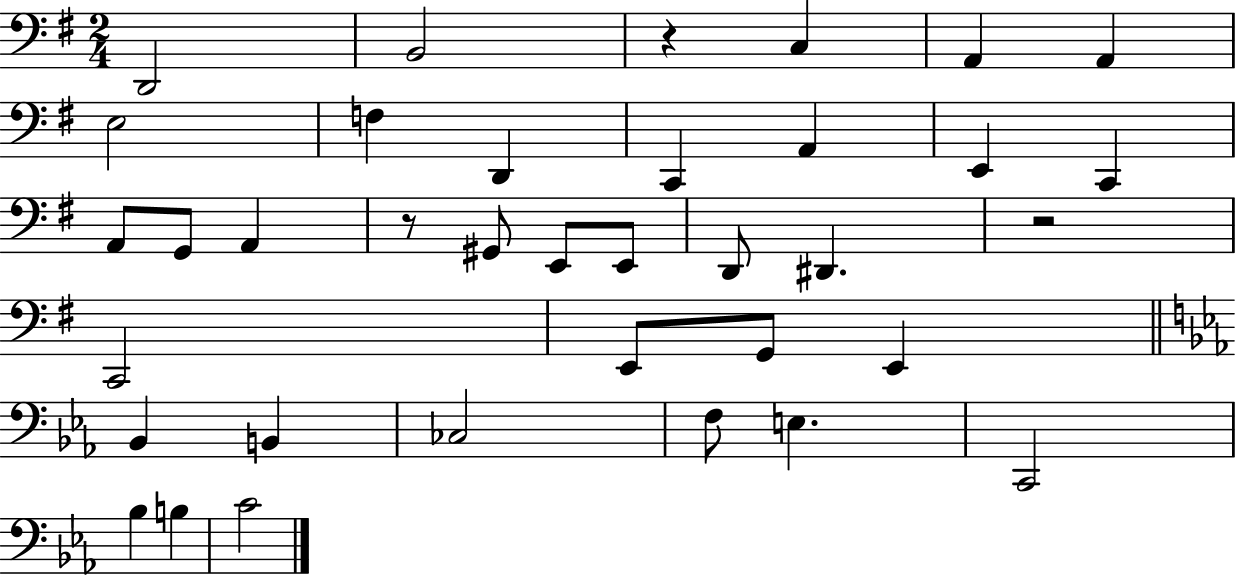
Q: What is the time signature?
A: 2/4